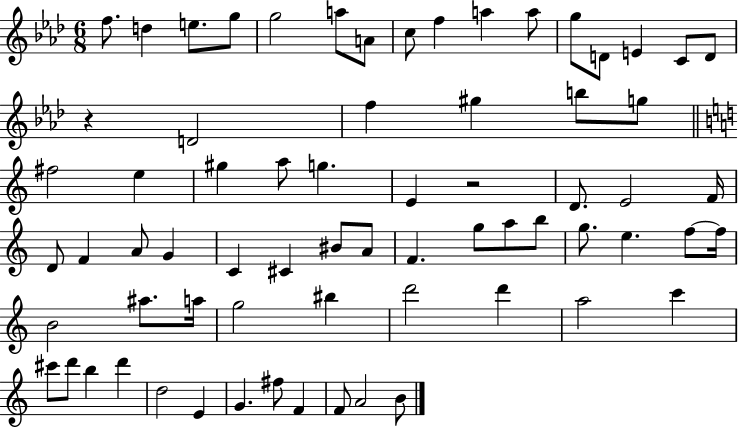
X:1
T:
M:6/8
L:1/8
K:Ab
f3/2 =d2 =e3/2 g | g4 =a =A | c f2 =a2 =a | g =D =E2 C =D |
z2 =D4 | f2 ^g2 =b =g ||
K:Am
^f4 e2 | ^g2 a =g3 | E2 z4 | D3/2 E4 F/2 |
D F2 A G2 | C2 ^C2 ^B A | F3 g a b | g3/2 e3 f- f/2 |
B4 ^a3/2 =a/2 | g4 ^b2 | d'4 d'2 | a4 c'2 |
^c' d' b2 d'2 | d4 E2 | G3 ^f =F2 | F A4 B |]